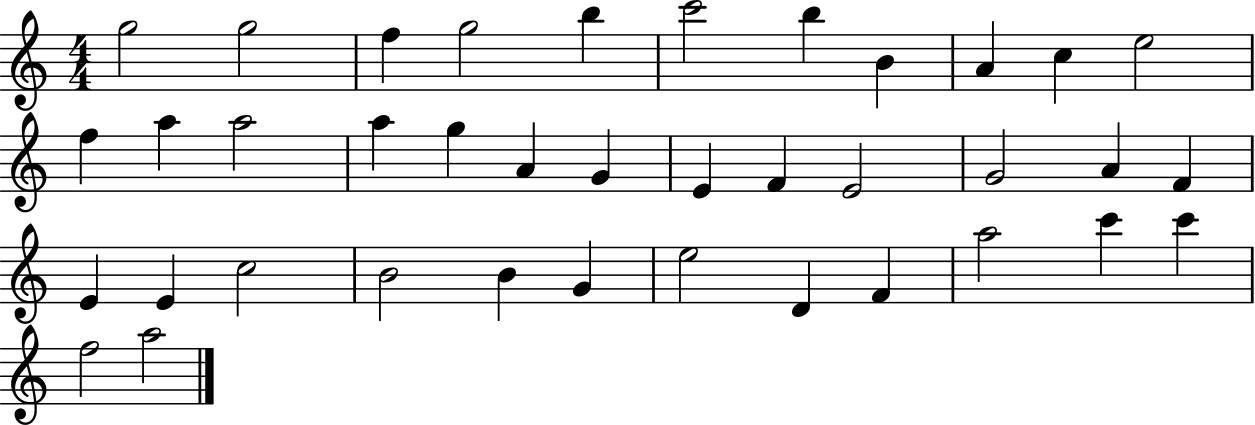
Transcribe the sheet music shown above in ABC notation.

X:1
T:
M:4/4
L:1/8
K:C
g4 g4 | f2 g4 b2 | c'4 b2 B2 | A2 c2 e4 |
f2 a2 a4 | a2 g2 A2 G2 | E2 F2 E4 | G4 A2 F2 |
E2 E2 c4 | B4 B2 G2 | e4 D2 F2 | a4 c'2 c'2 |
f4 a4 |]